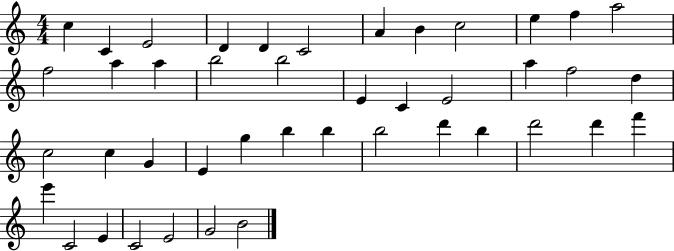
C5/q C4/q E4/h D4/q D4/q C4/h A4/q B4/q C5/h E5/q F5/q A5/h F5/h A5/q A5/q B5/h B5/h E4/q C4/q E4/h A5/q F5/h D5/q C5/h C5/q G4/q E4/q G5/q B5/q B5/q B5/h D6/q B5/q D6/h D6/q F6/q E6/q C4/h E4/q C4/h E4/h G4/h B4/h